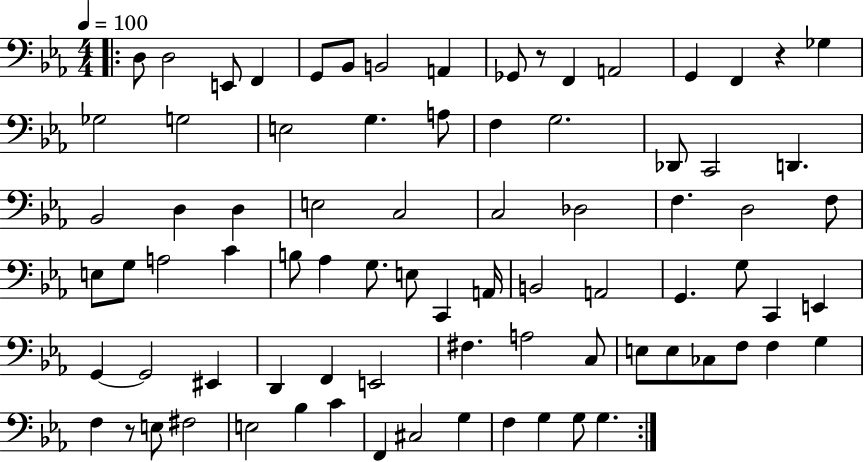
{
  \clef bass
  \numericTimeSignature
  \time 4/4
  \key ees \major
  \tempo 4 = 100
  \repeat volta 2 { \bar ".|:" d8 d2 e,8 f,4 | g,8 bes,8 b,2 a,4 | ges,8 r8 f,4 a,2 | g,4 f,4 r4 ges4 | \break ges2 g2 | e2 g4. a8 | f4 g2. | des,8 c,2 d,4. | \break bes,2 d4 d4 | e2 c2 | c2 des2 | f4. d2 f8 | \break e8 g8 a2 c'4 | b8 aes4 g8. e8 c,4 a,16 | b,2 a,2 | g,4. g8 c,4 e,4 | \break g,4~ g,2 eis,4 | d,4 f,4 e,2 | fis4. a2 c8 | e8 e8 ces8 f8 f4 g4 | \break f4 r8 e8 fis2 | e2 bes4 c'4 | f,4 cis2 g4 | f4 g4 g8 g4. | \break }
}